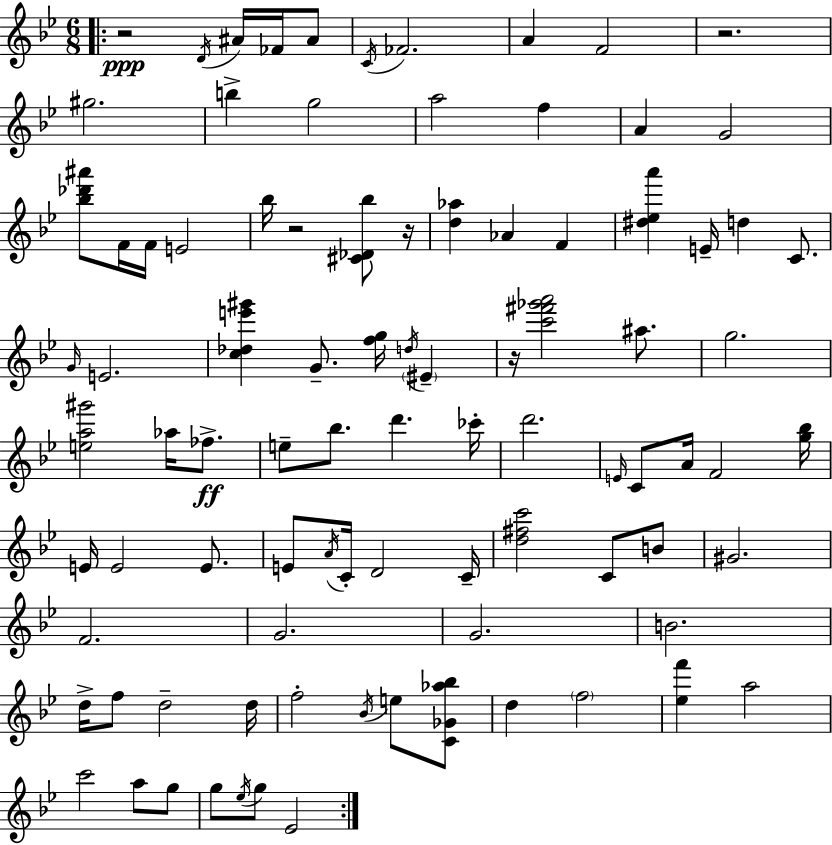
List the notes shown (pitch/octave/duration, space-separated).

R/h {D4/s} A#4/s Fb4/s A#4/e {C4/s} Fb4/h. A4/q F4/h R/h. G#5/h. B5/q G5/h A5/h F5/q A4/q G4/h [Bb5,Db6,A#6]/e F4/s F4/s E4/h Bb5/s R/h [C#4,Db4,Bb5]/e R/s [D5,Ab5]/q Ab4/q F4/q [D#5,Eb5,A6]/q E4/s D5/q C4/e. {G4/s} E4/h. [C5,Db5,E6,G#6]/q G4/e. [F5,G5]/s {D5/s} E#4/q R/s [C6,F#6,Gb6,A6]/h A#5/e. G5/h. [E5,A5,G#6]/h Ab5/s Fb5/e. E5/e Bb5/e. D6/q. Cb6/s D6/h. {E4/s} C4/e A4/s F4/h [G5,Bb5]/s E4/s E4/h E4/e. E4/e {A4/s} C4/s D4/h C4/s [D5,F#5,C6]/h C4/e B4/e G#4/h. F4/h. G4/h. G4/h. B4/h. D5/s F5/e D5/h D5/s F5/h {Bb4/s} E5/e [C4,Gb4,Ab5,Bb5]/e D5/q F5/h [Eb5,F6]/q A5/h C6/h A5/e G5/e G5/e {Eb5/s} G5/e Eb4/h